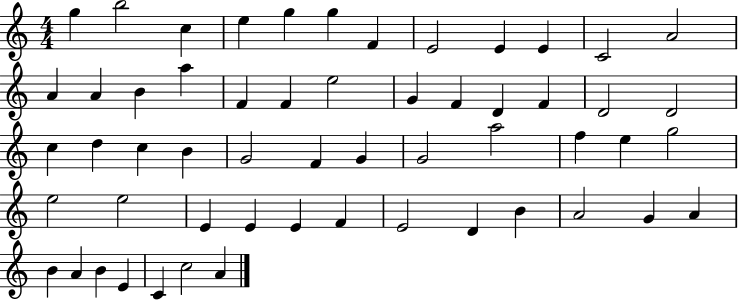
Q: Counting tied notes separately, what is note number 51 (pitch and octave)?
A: A4